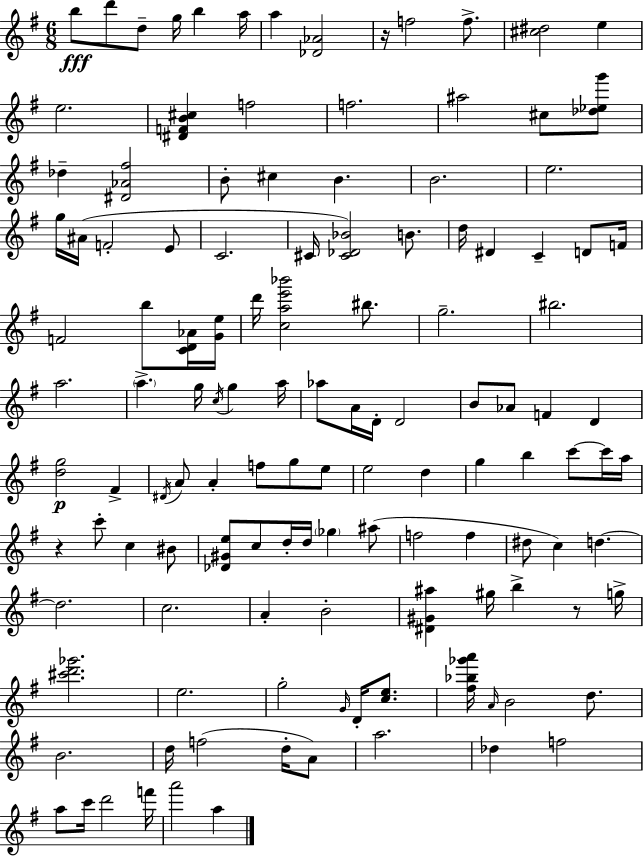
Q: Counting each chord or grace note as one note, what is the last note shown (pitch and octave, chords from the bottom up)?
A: A5